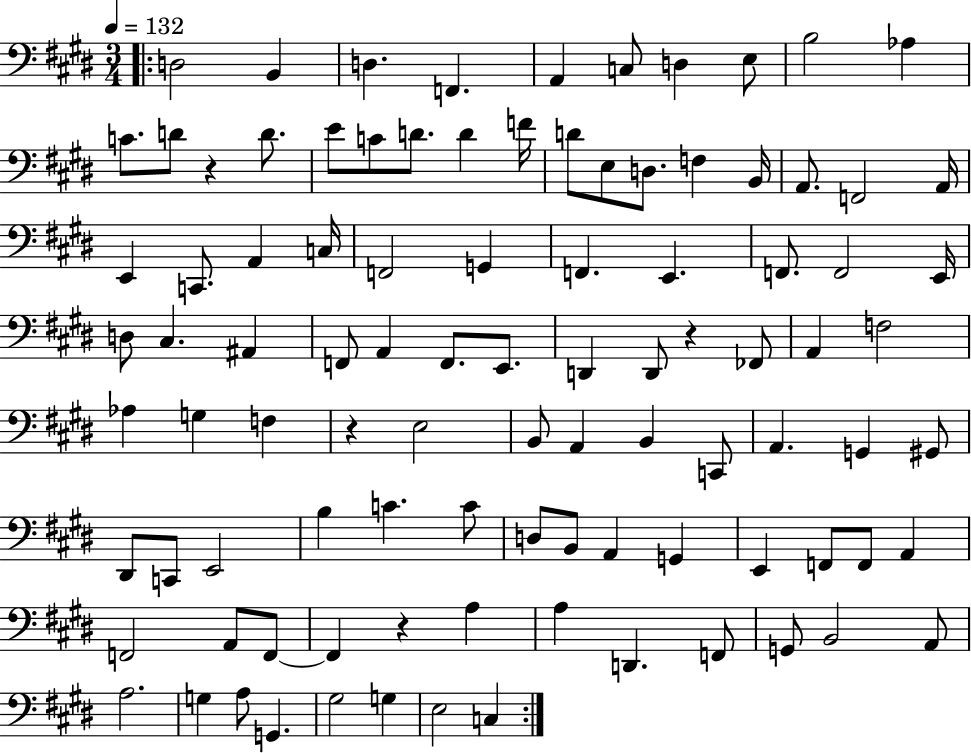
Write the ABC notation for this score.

X:1
T:
M:3/4
L:1/8
Q:1/4=132
K:E clef=bass
|: =D,4 B,,2 | =D,3 =F,,3 | A,,2 =C, =D,2 E, | B,4 _A,2 |
=C3/2 =D z2 =D3/2 | E =C =D3/2 =D2 =F/2 | =D E, =D,3/2 =F,2 B,,/2 | A,,3/2 =F,,4 A,,/2 |
E,,2 =C,,3/2 A,,2 =C,/2 | =F,,4 =G,,2 | =F,,3 E,,3 | =F,,3/2 =F,,4 E,,/2 |
=D, C,3 ^A,,2 | =F,, A,,2 =F,,3/2 E,,3/2 | =D,,2 =D,, z2 _F,, | A,,2 =F,4 |
_A,2 =G,2 =F,2 | z2 E,4 | B,, A,,2 B,,2 =C,, | A,,3 =G,,2 ^G,, |
D,, =C,, E,,4 | B,2 =C3 =C | =D, B,, A,,2 =G,,2 | E,,2 =F,, =F,, A,,2 |
=F,,4 A,, =F,,- | =F,,2 z2 A,2 | A,2 =D,,3 =F,, | =G,, B,,4 A,, |
A,6 | =G,2 A, =G,,3 | G,4 =G,2 | E,4 =C,2 :|